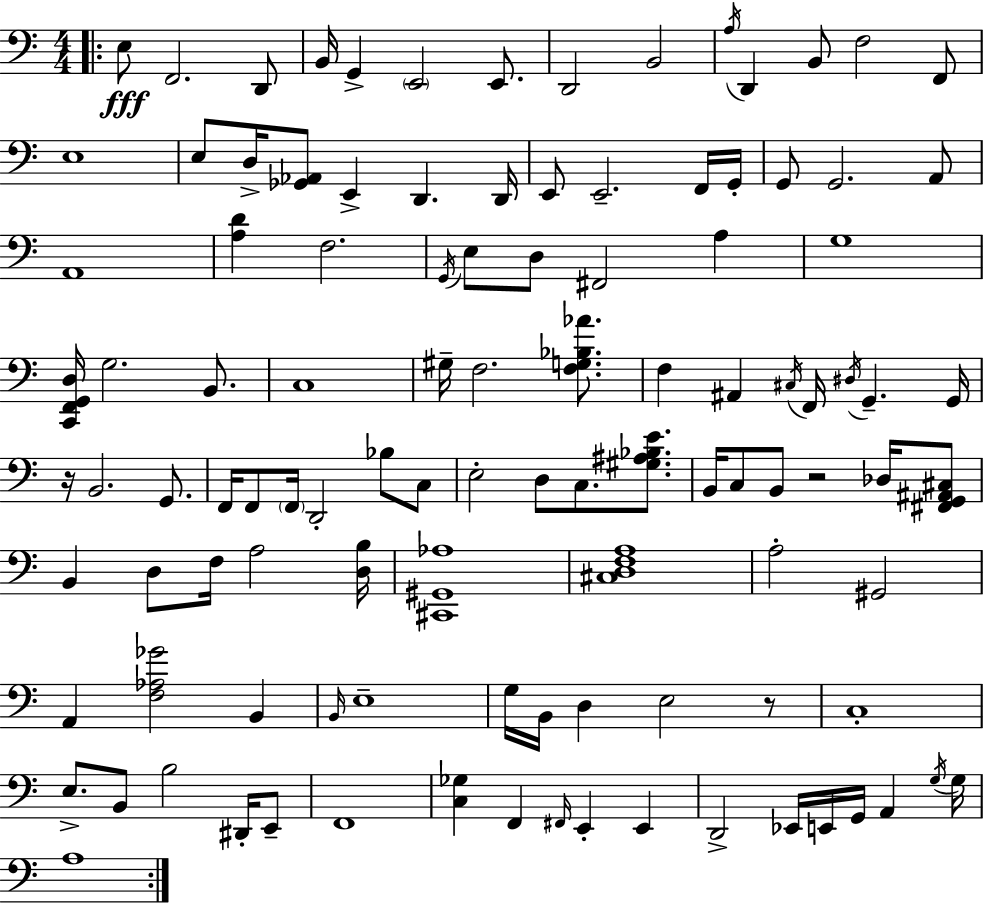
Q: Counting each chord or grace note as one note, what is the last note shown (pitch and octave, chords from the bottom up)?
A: A3